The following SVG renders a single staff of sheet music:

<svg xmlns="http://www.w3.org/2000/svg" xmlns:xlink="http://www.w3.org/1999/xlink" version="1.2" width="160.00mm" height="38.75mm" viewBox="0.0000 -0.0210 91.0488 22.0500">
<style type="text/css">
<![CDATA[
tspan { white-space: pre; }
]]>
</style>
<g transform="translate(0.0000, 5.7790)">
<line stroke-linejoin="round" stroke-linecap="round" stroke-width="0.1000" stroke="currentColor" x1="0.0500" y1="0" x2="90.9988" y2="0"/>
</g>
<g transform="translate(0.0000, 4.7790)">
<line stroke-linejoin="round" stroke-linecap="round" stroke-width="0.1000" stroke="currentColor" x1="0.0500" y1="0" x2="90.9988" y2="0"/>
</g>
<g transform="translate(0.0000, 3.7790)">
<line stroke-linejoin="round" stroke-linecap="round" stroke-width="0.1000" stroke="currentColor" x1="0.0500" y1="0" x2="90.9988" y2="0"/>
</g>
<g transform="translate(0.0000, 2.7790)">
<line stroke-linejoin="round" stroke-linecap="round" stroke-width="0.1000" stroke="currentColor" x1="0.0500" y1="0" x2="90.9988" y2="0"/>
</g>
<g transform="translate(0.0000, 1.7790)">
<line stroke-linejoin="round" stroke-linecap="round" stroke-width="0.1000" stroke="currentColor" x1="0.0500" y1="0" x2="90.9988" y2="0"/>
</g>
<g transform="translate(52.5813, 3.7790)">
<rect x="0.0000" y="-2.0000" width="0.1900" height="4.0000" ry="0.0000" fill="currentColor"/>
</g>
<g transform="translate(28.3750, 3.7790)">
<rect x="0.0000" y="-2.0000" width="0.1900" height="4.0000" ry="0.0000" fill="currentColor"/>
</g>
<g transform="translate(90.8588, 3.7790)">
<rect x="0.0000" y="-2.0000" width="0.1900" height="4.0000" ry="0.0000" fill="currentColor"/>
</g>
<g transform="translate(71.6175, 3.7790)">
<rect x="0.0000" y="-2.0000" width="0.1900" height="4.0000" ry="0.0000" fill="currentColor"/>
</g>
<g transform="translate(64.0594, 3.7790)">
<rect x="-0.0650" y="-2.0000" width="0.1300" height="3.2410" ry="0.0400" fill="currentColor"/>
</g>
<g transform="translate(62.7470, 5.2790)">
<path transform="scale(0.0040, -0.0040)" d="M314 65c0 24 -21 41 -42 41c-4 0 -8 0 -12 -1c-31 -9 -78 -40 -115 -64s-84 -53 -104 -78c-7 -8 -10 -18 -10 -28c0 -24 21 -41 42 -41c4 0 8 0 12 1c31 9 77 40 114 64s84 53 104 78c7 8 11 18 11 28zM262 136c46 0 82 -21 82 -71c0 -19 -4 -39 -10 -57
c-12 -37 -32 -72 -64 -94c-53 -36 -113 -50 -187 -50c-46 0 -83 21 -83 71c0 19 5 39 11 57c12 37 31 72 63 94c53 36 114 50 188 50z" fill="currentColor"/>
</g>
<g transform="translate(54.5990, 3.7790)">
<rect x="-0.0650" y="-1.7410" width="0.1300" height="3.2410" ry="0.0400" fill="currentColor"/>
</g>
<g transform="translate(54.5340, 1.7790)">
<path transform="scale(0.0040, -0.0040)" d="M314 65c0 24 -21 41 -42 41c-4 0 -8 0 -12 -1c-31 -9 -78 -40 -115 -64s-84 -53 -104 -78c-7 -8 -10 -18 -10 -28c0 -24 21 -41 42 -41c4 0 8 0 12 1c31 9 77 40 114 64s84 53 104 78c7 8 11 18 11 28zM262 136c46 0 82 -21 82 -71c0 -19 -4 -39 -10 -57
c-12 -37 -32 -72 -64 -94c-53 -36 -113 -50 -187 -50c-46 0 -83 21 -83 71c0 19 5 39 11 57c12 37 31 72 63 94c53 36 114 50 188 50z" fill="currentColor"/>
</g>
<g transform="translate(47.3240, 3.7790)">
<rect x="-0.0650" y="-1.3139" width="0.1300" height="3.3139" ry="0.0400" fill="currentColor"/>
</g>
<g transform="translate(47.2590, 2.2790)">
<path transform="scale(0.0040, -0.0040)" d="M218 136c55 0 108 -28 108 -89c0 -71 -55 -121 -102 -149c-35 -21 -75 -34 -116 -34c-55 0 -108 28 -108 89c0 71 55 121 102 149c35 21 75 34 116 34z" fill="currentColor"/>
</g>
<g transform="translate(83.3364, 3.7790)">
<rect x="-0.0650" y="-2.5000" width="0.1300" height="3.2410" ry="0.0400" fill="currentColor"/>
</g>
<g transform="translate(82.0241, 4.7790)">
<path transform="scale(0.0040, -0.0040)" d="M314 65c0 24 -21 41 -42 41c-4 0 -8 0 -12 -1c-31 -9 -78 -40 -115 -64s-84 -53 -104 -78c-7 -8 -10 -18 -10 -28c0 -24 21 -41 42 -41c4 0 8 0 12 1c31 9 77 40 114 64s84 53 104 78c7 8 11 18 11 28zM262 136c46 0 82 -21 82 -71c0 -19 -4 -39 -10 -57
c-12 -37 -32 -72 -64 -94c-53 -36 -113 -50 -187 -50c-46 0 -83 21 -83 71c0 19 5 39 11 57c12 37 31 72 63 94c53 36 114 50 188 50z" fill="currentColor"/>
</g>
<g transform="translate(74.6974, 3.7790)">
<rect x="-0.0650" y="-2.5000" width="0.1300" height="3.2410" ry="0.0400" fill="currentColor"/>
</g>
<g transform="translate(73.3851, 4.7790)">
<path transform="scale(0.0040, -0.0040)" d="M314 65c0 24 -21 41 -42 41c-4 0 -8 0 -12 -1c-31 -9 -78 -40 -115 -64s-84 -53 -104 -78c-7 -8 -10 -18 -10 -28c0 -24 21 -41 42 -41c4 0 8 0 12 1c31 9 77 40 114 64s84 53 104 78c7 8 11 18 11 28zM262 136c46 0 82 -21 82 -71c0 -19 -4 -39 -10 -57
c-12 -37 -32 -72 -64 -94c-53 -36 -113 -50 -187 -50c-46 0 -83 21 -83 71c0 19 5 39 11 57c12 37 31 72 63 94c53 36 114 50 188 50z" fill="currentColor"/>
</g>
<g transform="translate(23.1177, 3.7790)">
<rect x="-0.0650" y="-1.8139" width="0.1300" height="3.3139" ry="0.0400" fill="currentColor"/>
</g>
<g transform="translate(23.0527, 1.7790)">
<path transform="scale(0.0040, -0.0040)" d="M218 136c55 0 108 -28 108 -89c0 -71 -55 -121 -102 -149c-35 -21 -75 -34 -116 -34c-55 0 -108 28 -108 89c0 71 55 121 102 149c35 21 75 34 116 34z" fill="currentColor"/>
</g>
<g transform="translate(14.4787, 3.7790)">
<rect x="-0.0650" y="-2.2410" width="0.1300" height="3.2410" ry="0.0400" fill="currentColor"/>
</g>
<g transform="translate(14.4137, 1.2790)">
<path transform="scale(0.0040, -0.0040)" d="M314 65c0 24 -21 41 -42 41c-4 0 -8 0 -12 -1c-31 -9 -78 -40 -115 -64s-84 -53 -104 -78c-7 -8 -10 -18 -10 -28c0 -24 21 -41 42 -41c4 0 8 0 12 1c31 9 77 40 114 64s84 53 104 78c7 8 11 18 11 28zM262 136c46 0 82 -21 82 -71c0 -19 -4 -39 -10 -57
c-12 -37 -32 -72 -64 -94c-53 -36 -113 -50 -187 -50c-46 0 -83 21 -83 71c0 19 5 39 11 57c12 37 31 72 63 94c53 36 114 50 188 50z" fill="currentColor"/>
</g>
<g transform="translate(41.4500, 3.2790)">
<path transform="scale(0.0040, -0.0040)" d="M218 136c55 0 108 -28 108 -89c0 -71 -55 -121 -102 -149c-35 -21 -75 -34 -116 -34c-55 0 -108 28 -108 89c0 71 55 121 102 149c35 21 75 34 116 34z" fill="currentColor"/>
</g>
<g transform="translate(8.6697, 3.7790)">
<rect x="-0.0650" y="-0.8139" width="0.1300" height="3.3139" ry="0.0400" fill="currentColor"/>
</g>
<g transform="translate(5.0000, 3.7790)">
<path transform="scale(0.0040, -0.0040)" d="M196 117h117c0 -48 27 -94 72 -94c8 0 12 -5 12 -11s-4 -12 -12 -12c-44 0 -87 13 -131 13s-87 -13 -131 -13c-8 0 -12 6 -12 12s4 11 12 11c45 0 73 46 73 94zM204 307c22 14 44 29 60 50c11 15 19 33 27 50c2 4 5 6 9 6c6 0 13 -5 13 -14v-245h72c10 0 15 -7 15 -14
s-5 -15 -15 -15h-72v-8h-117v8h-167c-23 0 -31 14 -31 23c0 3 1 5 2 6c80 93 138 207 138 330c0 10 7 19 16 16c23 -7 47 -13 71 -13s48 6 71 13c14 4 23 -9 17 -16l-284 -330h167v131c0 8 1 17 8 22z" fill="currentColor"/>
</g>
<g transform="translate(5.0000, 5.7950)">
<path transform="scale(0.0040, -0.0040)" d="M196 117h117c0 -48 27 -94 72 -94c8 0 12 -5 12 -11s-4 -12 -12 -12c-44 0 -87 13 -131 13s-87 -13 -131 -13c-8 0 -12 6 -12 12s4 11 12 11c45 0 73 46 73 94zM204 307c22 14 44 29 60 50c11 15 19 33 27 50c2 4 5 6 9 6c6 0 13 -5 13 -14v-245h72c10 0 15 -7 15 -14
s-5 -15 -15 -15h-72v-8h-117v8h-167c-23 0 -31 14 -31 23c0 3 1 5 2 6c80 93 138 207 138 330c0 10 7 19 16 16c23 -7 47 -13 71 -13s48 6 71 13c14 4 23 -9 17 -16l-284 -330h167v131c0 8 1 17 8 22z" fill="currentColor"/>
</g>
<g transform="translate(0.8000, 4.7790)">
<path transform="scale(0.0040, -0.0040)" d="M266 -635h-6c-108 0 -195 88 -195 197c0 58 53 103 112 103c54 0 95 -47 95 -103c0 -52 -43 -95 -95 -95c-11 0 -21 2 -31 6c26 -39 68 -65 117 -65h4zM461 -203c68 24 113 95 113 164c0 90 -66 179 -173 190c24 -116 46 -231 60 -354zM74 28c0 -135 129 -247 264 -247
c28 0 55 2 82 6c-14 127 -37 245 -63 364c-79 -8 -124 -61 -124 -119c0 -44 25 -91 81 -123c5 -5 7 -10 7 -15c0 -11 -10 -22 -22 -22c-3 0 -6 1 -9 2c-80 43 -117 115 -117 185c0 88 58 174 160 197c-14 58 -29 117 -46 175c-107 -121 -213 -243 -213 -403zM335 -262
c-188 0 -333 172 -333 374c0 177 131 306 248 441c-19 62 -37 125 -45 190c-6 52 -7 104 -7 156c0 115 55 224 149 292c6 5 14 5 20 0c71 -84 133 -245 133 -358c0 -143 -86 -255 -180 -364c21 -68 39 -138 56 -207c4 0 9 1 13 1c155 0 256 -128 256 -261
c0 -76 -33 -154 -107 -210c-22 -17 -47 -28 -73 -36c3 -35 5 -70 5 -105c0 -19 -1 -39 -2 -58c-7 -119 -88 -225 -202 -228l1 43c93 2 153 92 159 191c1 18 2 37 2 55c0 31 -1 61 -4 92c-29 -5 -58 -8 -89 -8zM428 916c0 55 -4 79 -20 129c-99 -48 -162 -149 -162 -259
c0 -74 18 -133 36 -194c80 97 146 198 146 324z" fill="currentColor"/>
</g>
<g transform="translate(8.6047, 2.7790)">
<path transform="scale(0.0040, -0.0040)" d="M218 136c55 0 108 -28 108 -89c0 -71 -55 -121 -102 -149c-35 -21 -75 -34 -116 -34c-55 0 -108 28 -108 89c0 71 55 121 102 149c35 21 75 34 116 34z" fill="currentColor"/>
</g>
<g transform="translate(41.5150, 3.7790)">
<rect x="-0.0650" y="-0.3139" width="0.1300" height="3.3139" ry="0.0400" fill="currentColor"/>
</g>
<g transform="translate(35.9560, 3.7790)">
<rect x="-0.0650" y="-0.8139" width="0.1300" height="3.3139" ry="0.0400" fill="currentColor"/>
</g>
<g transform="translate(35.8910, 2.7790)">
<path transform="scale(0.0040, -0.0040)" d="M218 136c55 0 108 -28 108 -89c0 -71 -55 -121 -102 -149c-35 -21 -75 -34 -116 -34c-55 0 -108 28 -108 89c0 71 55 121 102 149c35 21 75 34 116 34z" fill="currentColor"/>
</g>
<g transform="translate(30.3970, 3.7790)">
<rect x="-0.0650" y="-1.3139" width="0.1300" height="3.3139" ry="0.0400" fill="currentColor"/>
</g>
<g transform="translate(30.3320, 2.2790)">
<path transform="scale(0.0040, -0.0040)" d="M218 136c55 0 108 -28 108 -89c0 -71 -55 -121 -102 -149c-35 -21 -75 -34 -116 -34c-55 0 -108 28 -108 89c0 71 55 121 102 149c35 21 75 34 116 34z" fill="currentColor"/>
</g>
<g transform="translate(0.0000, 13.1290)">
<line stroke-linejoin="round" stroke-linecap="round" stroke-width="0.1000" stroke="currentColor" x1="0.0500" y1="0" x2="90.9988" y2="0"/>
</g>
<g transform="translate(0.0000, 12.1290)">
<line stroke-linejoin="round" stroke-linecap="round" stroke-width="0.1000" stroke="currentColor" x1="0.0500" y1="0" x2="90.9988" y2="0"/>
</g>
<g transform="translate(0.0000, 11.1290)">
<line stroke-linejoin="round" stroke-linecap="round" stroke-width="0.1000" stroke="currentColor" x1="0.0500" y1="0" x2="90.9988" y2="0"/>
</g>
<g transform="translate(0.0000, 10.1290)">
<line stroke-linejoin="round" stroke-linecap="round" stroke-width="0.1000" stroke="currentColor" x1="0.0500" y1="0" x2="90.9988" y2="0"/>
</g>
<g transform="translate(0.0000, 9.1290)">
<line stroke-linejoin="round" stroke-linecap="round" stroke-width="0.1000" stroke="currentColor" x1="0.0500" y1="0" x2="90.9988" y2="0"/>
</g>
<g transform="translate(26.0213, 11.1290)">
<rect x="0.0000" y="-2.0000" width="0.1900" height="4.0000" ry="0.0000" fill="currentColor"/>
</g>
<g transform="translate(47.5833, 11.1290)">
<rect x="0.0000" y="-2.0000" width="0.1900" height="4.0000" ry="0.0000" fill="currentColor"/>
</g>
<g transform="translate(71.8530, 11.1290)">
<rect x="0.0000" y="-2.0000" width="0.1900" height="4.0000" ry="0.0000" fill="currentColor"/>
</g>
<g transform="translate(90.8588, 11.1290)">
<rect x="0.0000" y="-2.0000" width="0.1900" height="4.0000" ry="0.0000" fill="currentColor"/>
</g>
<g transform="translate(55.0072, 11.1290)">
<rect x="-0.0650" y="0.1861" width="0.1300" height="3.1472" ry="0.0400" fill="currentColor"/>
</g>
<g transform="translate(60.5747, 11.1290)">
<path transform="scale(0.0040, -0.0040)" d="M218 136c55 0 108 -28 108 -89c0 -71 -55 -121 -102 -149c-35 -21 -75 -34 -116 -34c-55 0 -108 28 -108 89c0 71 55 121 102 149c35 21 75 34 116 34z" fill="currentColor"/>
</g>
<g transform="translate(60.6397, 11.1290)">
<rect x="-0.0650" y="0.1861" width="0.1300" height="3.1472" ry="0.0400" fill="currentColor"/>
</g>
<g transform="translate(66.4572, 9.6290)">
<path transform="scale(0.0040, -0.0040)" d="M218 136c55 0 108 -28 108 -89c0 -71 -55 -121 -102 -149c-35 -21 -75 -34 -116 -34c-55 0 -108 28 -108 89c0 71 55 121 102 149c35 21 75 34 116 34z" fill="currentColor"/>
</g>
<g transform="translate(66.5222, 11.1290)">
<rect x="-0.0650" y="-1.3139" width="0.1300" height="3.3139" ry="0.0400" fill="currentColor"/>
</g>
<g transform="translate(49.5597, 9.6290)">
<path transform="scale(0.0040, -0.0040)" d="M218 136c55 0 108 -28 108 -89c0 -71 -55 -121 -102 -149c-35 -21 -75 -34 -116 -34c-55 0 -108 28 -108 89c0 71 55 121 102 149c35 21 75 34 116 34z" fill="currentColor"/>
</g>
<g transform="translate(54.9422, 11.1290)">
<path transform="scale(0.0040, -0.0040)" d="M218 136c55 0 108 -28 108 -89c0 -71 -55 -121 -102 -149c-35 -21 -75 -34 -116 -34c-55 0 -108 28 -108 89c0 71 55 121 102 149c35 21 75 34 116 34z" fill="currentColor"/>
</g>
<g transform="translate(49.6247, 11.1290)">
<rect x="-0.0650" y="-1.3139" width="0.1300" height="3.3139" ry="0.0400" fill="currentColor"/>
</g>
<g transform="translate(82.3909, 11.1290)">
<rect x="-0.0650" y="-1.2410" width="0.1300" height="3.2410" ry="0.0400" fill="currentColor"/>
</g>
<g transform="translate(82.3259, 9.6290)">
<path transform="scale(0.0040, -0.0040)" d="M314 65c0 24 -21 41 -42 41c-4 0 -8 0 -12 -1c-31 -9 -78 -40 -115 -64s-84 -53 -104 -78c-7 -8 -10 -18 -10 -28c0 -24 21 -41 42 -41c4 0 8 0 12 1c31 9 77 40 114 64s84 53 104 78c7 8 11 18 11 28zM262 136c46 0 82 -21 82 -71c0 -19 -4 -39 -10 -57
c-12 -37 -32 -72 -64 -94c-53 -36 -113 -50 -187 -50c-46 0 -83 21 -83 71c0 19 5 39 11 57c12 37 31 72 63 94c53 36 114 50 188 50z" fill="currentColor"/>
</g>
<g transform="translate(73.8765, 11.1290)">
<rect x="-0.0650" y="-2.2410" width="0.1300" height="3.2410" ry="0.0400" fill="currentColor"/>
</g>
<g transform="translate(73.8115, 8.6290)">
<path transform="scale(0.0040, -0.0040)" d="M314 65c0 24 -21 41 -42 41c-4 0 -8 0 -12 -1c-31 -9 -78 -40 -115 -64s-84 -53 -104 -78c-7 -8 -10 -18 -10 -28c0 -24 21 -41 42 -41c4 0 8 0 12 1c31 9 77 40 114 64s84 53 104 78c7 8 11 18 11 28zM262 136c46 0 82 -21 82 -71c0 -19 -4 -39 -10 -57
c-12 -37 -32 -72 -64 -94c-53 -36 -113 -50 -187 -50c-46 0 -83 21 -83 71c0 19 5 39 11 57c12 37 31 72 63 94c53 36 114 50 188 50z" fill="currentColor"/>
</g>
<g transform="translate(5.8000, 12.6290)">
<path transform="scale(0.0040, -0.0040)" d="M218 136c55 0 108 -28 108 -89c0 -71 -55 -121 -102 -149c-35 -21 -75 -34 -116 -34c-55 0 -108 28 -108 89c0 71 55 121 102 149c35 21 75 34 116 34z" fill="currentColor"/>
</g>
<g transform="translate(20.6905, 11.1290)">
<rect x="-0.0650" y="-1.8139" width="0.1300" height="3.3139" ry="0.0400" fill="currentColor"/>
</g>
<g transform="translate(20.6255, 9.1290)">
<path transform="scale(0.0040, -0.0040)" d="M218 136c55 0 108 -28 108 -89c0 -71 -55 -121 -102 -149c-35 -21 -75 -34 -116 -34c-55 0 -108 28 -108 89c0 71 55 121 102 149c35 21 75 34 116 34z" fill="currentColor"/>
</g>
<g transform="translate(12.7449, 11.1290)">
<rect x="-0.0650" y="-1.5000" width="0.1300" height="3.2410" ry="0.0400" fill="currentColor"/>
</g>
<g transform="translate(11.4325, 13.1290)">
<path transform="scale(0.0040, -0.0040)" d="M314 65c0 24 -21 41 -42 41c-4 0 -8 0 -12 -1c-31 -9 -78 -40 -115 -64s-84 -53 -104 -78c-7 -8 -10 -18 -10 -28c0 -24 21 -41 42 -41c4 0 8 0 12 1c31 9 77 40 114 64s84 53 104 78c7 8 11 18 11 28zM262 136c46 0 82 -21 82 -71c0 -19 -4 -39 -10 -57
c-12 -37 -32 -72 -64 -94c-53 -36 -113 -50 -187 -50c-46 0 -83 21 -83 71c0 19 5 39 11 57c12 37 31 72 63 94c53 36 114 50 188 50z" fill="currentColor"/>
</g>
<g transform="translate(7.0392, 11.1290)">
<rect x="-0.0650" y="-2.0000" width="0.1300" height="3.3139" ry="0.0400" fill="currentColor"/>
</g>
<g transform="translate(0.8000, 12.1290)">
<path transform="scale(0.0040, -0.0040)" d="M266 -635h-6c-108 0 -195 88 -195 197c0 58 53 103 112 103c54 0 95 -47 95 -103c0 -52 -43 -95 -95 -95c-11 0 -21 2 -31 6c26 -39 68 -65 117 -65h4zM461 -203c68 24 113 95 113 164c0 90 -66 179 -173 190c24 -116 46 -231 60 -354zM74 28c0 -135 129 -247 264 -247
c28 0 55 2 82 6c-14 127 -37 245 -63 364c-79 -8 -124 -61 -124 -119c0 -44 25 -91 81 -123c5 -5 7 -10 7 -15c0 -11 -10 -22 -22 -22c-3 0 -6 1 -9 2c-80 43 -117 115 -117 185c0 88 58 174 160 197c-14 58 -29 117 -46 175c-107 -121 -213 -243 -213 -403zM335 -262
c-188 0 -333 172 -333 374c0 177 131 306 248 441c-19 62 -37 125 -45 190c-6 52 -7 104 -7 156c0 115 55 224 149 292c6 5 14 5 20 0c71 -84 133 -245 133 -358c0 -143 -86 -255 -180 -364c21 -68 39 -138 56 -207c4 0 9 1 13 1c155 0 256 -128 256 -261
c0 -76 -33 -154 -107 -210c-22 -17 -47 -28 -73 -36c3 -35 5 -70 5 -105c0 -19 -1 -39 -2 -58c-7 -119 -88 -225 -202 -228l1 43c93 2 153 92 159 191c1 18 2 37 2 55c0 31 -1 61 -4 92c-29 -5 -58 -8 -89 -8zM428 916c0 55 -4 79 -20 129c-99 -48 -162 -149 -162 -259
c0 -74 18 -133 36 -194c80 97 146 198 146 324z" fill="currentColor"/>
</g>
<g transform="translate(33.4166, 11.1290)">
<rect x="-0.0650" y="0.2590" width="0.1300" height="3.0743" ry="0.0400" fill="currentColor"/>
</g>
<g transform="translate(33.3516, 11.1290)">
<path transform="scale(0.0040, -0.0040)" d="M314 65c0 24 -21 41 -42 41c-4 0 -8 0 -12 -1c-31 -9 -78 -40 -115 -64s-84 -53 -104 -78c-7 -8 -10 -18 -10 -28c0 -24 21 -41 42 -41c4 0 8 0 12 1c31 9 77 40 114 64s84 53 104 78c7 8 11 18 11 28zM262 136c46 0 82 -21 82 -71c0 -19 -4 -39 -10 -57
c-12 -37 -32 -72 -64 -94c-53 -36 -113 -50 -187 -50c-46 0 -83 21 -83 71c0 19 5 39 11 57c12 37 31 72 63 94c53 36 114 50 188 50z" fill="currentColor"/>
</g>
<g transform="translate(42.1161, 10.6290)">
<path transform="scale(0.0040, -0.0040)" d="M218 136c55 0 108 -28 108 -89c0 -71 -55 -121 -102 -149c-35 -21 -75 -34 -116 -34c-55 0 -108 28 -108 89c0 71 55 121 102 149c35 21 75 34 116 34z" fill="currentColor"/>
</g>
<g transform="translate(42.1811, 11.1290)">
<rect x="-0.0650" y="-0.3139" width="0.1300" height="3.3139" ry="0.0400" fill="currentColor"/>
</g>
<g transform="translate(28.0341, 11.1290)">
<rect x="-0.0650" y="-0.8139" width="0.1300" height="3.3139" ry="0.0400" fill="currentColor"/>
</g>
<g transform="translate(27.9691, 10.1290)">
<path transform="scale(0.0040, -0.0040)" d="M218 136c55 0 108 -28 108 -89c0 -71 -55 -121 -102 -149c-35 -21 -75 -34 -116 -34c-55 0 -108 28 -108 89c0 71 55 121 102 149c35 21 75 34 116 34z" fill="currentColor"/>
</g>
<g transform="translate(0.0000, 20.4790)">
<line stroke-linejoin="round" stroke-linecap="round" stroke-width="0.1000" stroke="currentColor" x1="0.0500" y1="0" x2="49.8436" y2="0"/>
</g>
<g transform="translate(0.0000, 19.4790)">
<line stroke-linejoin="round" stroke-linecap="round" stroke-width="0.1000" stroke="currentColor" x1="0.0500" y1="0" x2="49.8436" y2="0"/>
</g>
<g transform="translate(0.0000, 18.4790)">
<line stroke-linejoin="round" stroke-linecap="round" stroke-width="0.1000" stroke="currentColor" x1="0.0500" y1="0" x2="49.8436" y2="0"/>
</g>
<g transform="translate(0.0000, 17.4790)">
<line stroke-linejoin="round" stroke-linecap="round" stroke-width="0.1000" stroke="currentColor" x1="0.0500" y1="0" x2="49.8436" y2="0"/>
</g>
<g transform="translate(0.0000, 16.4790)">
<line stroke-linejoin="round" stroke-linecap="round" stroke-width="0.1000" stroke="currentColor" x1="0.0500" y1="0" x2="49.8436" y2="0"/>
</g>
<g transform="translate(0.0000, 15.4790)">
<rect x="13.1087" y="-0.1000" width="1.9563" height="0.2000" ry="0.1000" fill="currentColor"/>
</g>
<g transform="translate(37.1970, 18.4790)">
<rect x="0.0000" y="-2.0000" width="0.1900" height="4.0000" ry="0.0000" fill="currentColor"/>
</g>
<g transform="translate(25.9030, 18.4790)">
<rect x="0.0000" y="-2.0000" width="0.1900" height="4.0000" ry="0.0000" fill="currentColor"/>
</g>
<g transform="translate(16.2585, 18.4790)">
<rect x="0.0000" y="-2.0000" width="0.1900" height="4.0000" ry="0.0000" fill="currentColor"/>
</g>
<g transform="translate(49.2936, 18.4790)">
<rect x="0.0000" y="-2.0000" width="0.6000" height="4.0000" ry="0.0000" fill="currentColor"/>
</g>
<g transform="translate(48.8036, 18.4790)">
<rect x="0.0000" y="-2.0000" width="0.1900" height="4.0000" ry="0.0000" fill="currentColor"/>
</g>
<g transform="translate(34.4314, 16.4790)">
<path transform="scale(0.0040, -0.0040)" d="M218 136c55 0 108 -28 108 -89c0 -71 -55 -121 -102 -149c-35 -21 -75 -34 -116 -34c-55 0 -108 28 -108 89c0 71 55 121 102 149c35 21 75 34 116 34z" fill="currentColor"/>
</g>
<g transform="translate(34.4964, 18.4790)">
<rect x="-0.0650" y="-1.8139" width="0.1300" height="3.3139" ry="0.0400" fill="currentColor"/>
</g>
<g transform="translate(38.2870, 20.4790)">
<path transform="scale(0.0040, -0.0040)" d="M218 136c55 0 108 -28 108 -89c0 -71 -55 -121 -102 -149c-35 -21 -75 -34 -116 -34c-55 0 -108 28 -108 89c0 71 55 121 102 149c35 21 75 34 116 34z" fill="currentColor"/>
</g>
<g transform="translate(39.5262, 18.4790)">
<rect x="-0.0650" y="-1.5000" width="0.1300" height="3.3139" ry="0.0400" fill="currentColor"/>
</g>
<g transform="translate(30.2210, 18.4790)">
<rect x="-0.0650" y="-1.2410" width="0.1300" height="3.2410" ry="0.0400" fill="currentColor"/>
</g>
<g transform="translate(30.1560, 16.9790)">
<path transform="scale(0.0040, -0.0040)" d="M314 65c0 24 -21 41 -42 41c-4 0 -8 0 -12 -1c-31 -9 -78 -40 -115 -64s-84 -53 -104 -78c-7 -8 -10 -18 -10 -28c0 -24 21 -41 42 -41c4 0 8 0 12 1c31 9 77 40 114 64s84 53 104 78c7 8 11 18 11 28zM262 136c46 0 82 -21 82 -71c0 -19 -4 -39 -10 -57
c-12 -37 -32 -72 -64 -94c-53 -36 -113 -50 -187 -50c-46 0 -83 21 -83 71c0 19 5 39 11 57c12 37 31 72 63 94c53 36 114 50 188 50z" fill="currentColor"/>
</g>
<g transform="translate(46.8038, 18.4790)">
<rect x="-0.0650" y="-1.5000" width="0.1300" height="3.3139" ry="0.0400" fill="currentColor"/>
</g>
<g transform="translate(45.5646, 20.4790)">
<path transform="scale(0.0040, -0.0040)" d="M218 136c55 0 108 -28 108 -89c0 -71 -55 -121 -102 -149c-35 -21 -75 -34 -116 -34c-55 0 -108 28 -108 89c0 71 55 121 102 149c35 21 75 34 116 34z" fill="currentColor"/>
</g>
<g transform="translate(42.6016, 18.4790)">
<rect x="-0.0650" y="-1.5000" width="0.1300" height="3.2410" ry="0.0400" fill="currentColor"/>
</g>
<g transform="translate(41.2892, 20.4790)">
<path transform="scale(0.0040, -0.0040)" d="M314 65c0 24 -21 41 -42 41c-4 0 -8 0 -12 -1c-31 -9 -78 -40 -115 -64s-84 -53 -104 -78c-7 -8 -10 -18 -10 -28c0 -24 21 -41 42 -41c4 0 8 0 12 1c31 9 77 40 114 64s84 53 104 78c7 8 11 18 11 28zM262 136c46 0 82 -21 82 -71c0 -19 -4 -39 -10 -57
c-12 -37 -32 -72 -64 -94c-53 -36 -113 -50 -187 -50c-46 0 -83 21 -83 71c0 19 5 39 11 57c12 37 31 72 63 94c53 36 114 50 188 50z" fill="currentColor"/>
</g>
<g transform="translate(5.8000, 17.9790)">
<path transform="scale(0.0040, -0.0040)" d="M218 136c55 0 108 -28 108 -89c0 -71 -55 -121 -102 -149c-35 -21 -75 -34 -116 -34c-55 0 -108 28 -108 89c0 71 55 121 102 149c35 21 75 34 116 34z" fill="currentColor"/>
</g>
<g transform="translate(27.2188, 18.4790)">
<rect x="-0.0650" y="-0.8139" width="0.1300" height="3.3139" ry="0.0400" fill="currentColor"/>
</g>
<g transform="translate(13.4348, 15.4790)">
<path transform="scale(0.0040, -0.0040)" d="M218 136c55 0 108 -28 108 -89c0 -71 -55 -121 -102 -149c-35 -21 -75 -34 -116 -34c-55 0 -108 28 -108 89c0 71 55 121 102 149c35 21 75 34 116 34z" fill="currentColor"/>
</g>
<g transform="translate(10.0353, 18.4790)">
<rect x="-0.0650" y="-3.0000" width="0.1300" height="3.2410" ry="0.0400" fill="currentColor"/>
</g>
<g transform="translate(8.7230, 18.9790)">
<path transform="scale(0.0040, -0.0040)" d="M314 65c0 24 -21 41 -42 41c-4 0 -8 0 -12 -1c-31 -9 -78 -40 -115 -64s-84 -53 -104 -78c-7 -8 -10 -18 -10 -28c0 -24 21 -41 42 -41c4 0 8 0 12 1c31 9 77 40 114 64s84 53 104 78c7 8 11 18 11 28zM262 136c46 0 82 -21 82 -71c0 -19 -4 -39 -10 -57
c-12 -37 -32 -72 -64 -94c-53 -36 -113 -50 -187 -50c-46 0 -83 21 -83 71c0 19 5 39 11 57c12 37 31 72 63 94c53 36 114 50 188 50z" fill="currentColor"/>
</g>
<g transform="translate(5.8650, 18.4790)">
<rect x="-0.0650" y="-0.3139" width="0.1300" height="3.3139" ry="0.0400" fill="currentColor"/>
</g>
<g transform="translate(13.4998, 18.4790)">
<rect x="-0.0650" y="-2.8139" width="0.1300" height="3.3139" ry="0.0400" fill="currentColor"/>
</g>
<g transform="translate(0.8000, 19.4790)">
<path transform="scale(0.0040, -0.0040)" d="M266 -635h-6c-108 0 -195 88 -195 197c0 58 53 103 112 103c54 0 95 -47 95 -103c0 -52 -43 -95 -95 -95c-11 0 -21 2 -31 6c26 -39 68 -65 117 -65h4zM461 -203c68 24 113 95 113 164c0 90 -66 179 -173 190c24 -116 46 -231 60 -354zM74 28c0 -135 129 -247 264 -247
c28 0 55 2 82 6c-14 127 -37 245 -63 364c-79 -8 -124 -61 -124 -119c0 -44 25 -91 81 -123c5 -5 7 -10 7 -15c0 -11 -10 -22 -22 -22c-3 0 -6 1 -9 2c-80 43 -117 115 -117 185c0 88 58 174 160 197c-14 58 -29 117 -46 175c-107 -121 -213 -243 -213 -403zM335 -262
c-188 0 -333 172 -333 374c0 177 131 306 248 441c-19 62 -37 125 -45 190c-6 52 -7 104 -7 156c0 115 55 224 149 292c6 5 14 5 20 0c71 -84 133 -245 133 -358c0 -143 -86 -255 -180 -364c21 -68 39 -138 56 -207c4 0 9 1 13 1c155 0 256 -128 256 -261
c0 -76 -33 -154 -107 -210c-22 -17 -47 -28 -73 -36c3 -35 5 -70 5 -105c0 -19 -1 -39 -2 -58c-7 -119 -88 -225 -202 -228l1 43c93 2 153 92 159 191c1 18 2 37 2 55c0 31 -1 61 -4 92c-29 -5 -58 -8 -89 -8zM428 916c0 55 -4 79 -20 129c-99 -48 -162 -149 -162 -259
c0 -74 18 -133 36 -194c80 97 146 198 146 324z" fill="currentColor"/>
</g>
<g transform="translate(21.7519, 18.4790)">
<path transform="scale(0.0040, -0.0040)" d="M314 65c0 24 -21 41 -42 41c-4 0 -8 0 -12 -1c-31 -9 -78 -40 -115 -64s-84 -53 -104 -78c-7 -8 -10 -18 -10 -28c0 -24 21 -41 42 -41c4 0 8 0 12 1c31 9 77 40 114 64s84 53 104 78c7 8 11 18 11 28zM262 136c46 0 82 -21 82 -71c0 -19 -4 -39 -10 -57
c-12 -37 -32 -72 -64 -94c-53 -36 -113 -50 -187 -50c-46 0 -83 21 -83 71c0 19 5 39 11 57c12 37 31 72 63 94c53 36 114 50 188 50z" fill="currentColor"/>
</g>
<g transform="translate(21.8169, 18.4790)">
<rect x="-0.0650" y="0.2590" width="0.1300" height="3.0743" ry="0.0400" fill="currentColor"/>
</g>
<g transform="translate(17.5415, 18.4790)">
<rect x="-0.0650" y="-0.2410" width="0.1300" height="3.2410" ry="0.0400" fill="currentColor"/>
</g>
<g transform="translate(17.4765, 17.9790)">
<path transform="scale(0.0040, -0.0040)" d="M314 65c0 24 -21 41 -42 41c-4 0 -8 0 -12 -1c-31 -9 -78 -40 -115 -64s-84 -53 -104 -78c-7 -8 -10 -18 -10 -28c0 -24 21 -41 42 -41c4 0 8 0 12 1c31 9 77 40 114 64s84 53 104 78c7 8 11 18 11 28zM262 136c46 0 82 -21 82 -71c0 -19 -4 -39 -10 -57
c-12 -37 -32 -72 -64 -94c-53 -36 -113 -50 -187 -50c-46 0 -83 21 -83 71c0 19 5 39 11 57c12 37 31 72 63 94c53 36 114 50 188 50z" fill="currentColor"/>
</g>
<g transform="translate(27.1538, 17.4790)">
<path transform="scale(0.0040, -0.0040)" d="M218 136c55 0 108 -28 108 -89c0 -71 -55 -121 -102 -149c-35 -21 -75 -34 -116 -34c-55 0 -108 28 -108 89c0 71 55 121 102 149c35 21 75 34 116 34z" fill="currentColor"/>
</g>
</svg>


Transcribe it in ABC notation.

X:1
T:
M:4/4
L:1/8
K:C
d2 g4 f2 | e2 d2 c2 e2 | f4 F4 | G4 G4 |
F2 E4 f2 | d2 B4 c2 | e2 B2 B2 e2 | g4 e4 |
c2 A4 a2 | c4 B4 | d2 e4 f2 | E2 E4 E2 |]